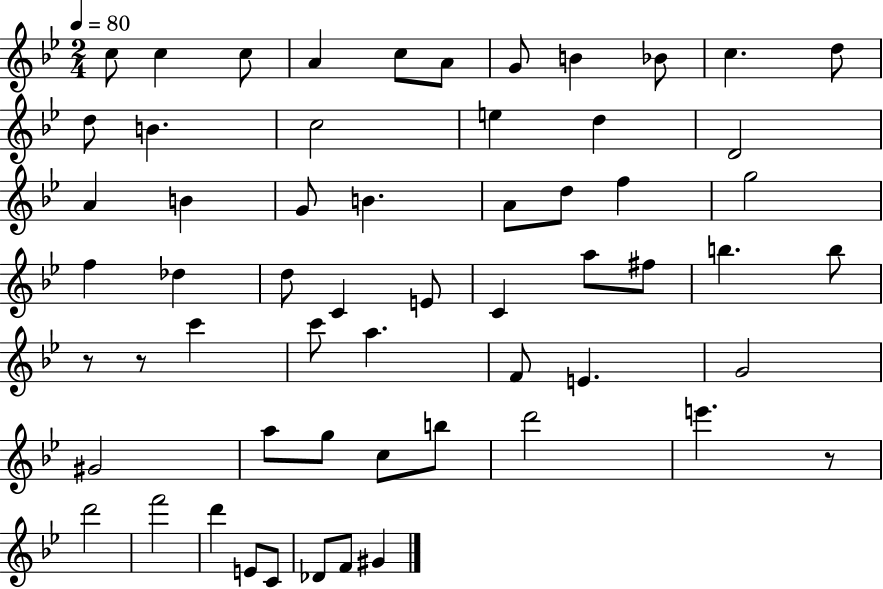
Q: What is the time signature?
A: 2/4